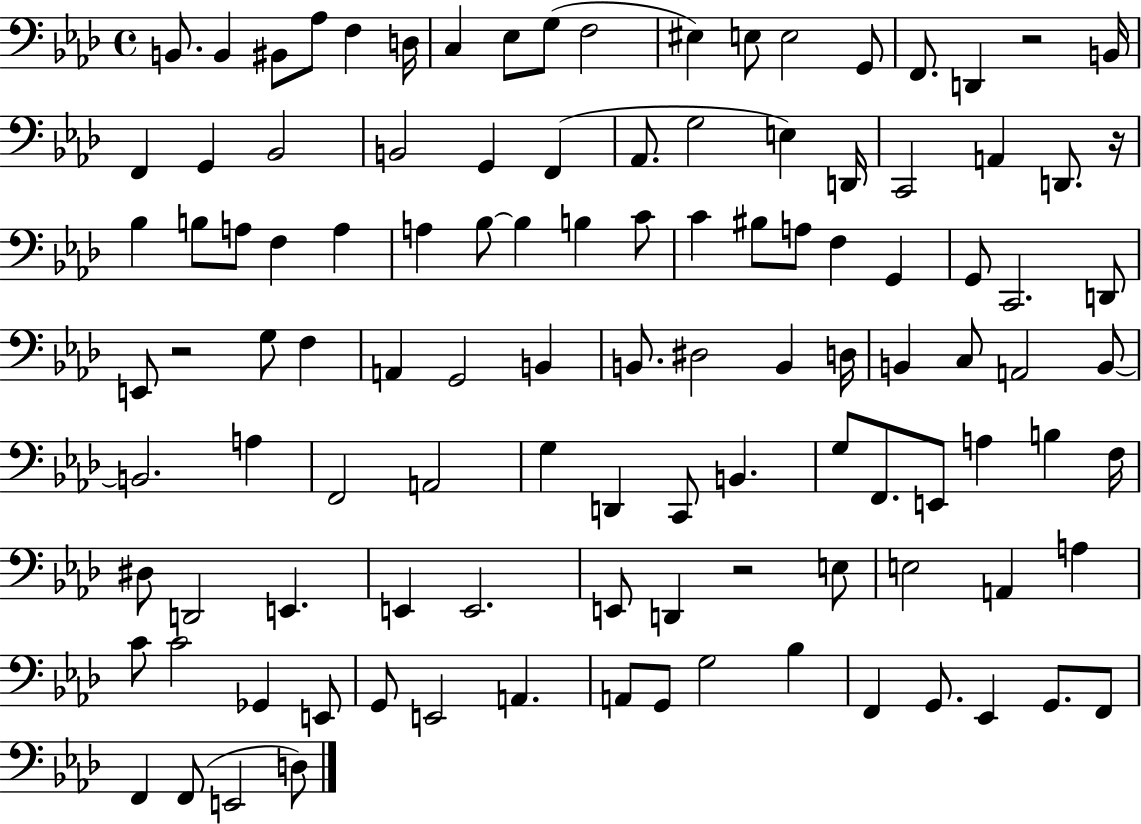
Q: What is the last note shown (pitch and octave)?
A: D3